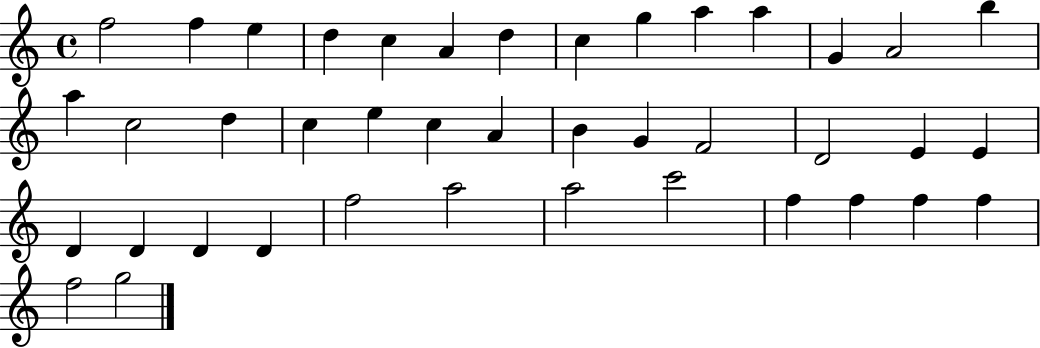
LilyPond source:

{
  \clef treble
  \time 4/4
  \defaultTimeSignature
  \key c \major
  f''2 f''4 e''4 | d''4 c''4 a'4 d''4 | c''4 g''4 a''4 a''4 | g'4 a'2 b''4 | \break a''4 c''2 d''4 | c''4 e''4 c''4 a'4 | b'4 g'4 f'2 | d'2 e'4 e'4 | \break d'4 d'4 d'4 d'4 | f''2 a''2 | a''2 c'''2 | f''4 f''4 f''4 f''4 | \break f''2 g''2 | \bar "|."
}